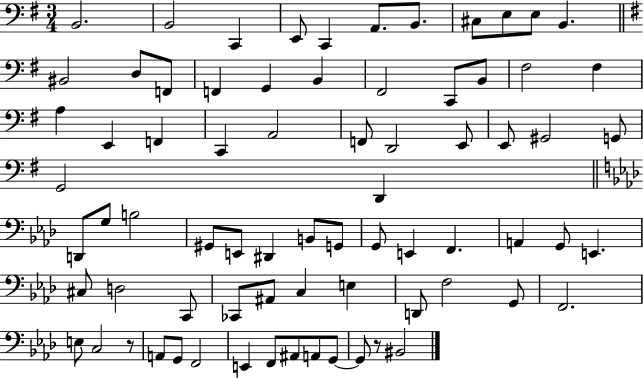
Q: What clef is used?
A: bass